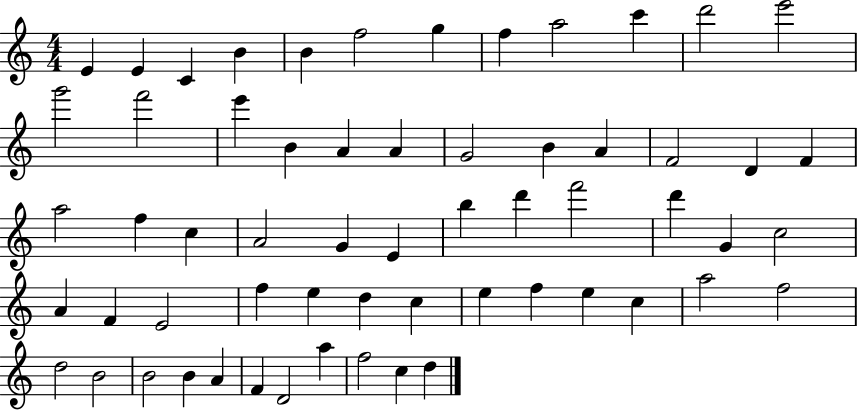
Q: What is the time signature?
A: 4/4